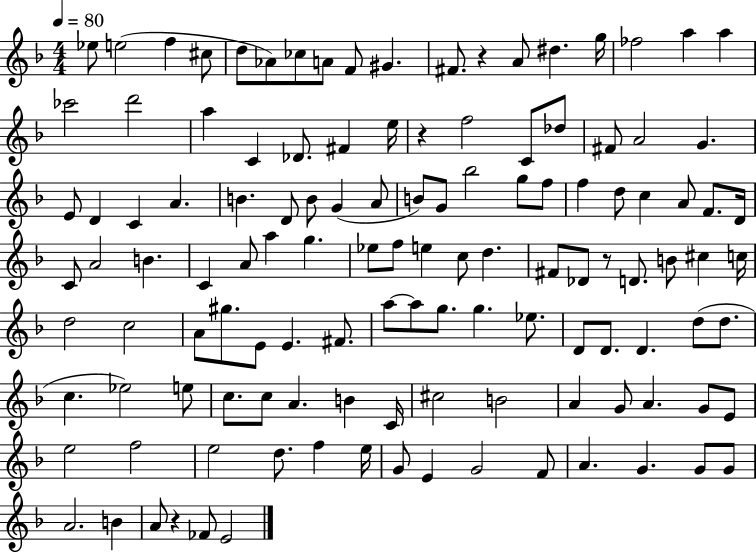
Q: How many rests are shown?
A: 4